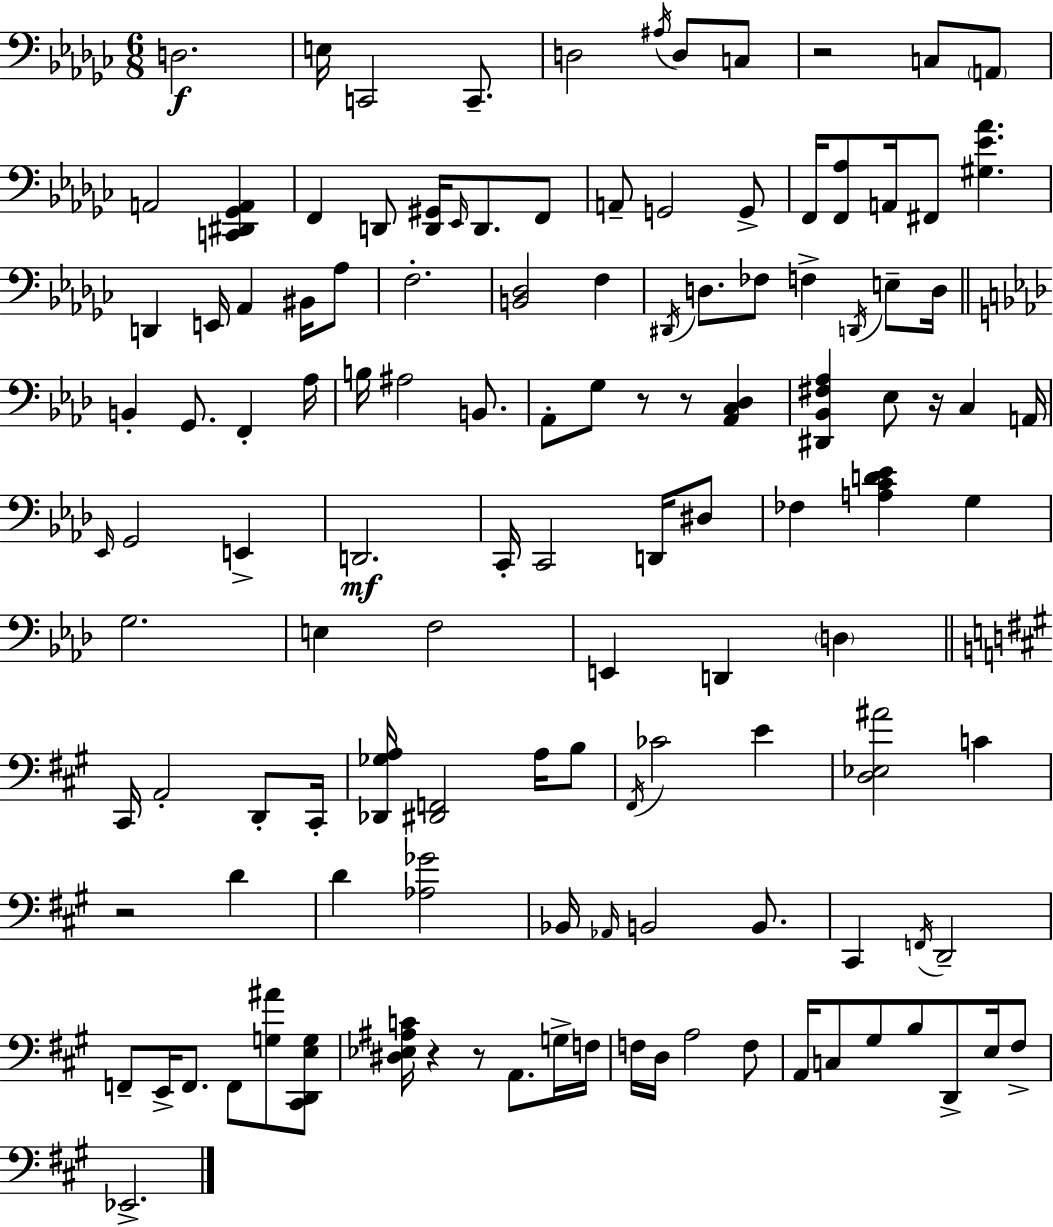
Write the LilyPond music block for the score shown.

{
  \clef bass
  \numericTimeSignature
  \time 6/8
  \key ees \minor
  d2.\f | e16 c,2 c,8.-- | d2 \acciaccatura { ais16 } d8 c8 | r2 c8 \parenthesize a,8 | \break a,2 <c, dis, ges, a,>4 | f,4 d,8 <d, gis,>16 \grace { ees,16 } d,8. f,8 | a,8-- g,2 g,8-> | f,16 <f, aes>8 a,16 fis,8 <gis ees' aes'>4. | \break d,4 e,16 aes,4 bis,16 aes8 | f2.-. | <b, des>2 f4 | \acciaccatura { dis,16 } d8. fes8 f4-> \acciaccatura { d,16 } e8-- d16 | \break \bar "||" \break \key f \minor b,4-. g,8. f,4-. aes16 | b16 ais2 b,8. | aes,8-. g8 r8 r8 <aes, c des>4 | <dis, bes, fis aes>4 ees8 r16 c4 a,16 | \break \grace { ees,16 } g,2 e,4-> | d,2.\mf | c,16-. c,2 d,16 dis8 | fes4 <a c' d' ees'>4 g4 | \break g2. | e4 f2 | e,4 d,4 \parenthesize d4 | \bar "||" \break \key a \major cis,16 a,2-. d,8-. cis,16-. | <des, ges a>16 <dis, f,>2 a16 b8 | \acciaccatura { fis,16 } ces'2 e'4 | <d ees ais'>2 c'4 | \break r2 d'4 | d'4 <aes ges'>2 | bes,16 \grace { aes,16 } b,2 b,8. | cis,4 \acciaccatura { f,16 } d,2-- | \break f,8-- e,16-> f,8. f,8 <g ais'>8 <cis, d, e g>8 | <dis ees ais c'>16 r4 r8 a,8. g16-> f16 | f16 d16 a2 f8 | a,16 c8 gis8 b8 d,8-> e16 fis8-> | \break ees,2.-> | \bar "|."
}